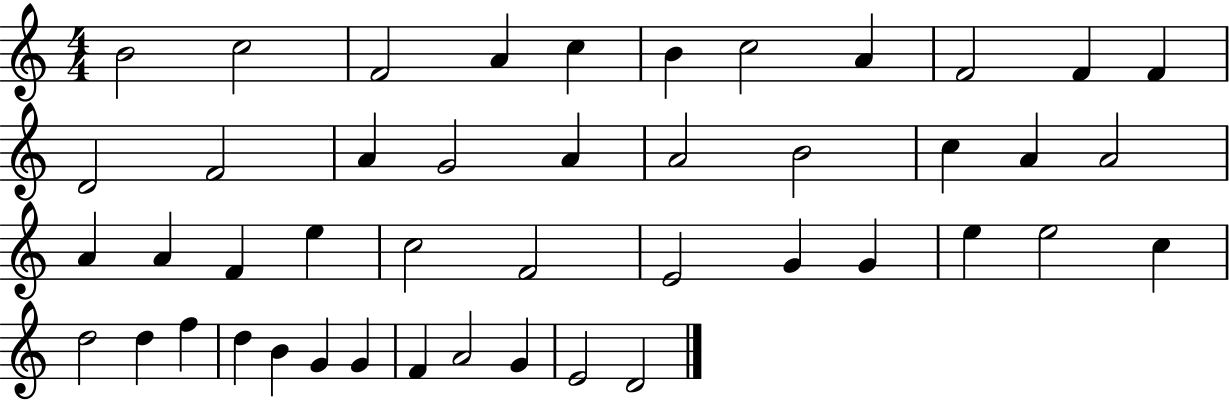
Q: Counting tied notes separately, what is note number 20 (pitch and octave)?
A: A4